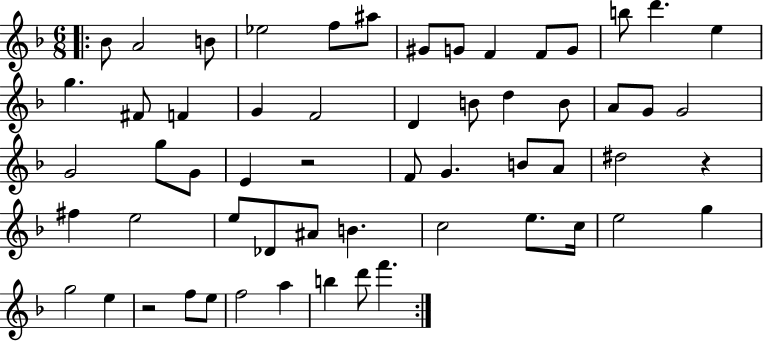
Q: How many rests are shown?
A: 3